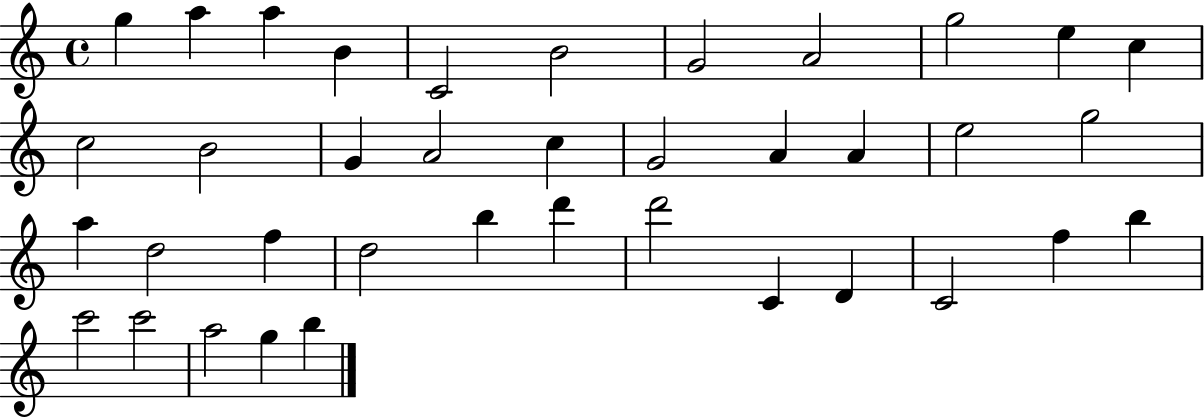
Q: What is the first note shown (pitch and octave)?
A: G5